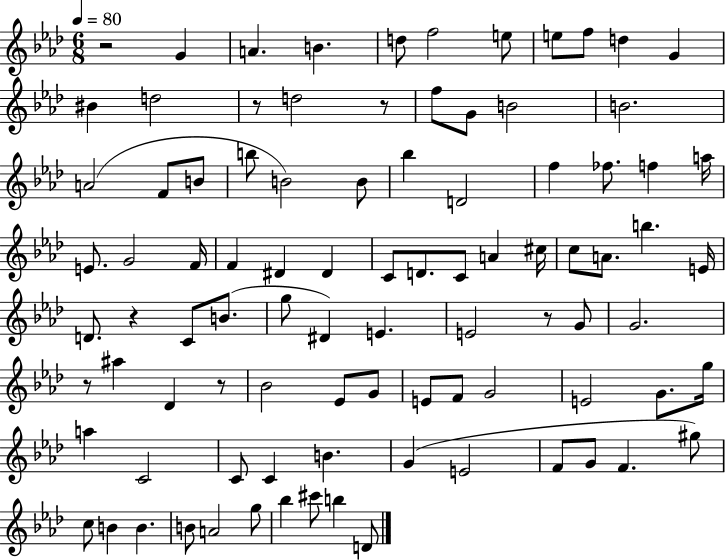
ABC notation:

X:1
T:
M:6/8
L:1/8
Q:1/4=80
K:Ab
z4 G2 | =A3 =B3 | =d f4 =e | =e f =d2 G2 |
^B2 =d4 | z =d4 z | f G =B4 | =B6 |
(=A4 F =B | =b =B4) =B | b2 =D4 | f2 _f3/2 =f2 =a/2 |
=E3/2 G4 F/2 | F2 ^D2 ^D2 | C =D3/2 C =A2 ^c/2 | c =A3/2 =b3 =E/2 |
=D3/2 z2 C (=B3/2 | g ^D2) =E3 | =E4 z G | G6 |
z ^a2 D2 z | B4 E G | =E F G4 | =E4 G3/2 g/2 |
=a2 C4 | C C2 =B3 | (G2 =E4 | F G F3 ^g) |
c =B2 =B3 | =B =A4 g | b2 ^c' =b2 =D |]